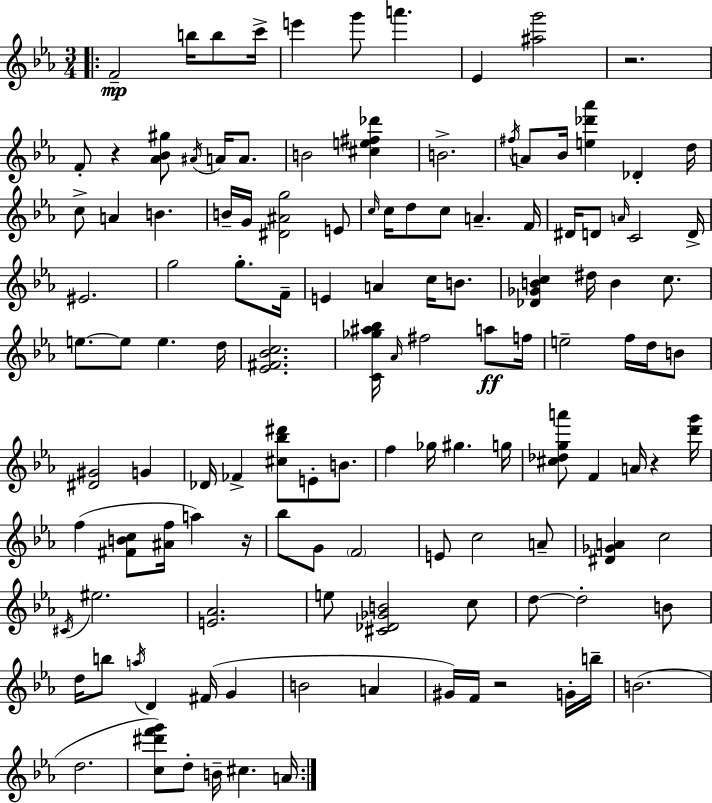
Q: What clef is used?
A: treble